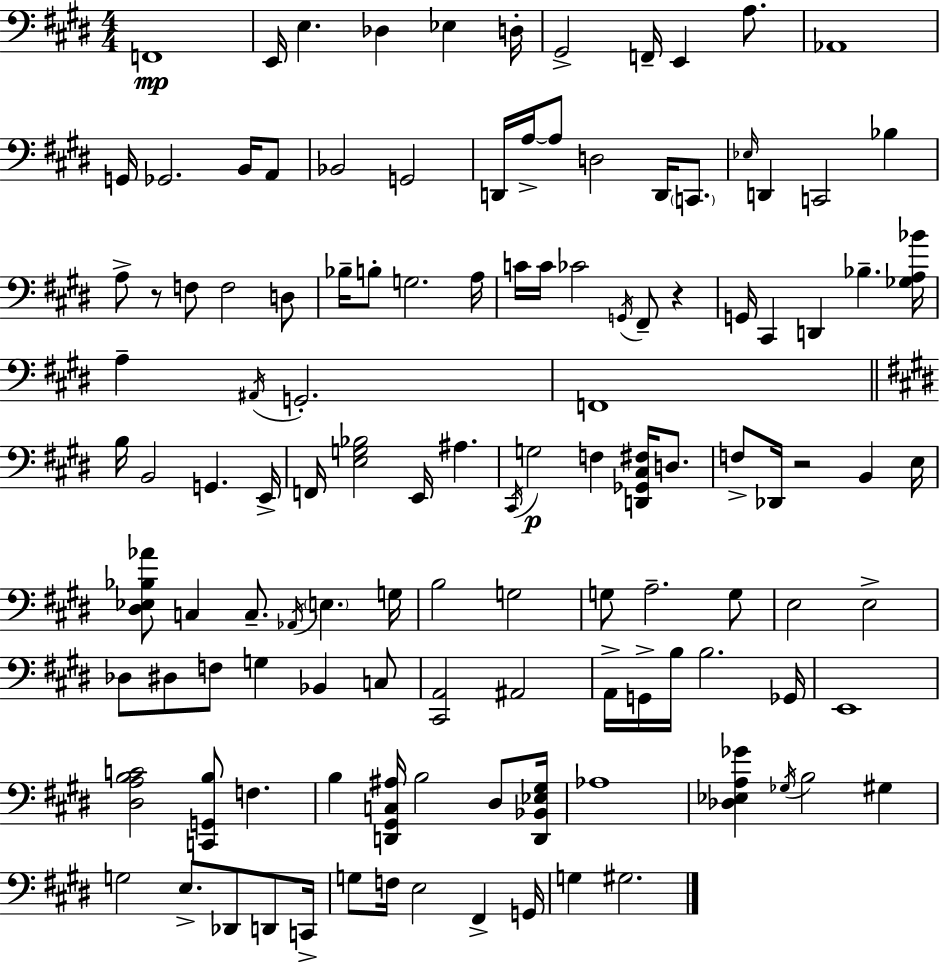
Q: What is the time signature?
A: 4/4